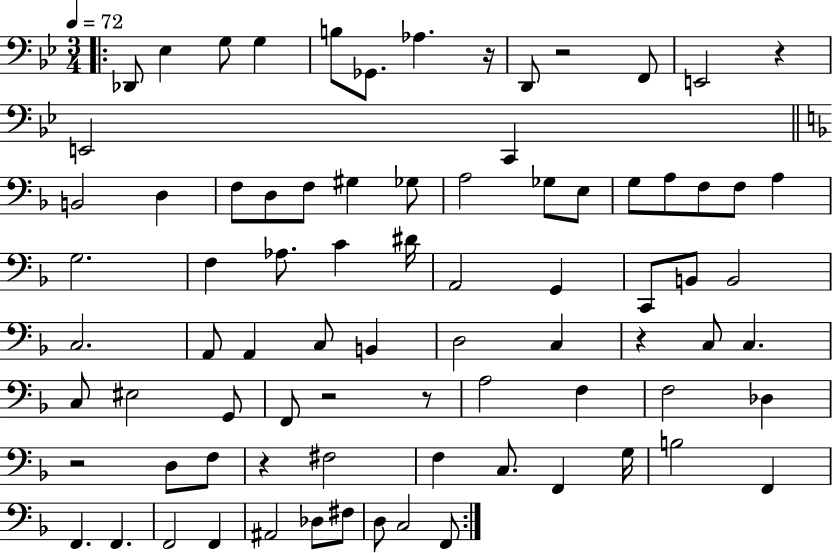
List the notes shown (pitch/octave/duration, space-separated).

Db2/e Eb3/q G3/e G3/q B3/e Gb2/e. Ab3/q. R/s D2/e R/h F2/e E2/h R/q E2/h C2/q B2/h D3/q F3/e D3/e F3/e G#3/q Gb3/e A3/h Gb3/e E3/e G3/e A3/e F3/e F3/e A3/q G3/h. F3/q Ab3/e. C4/q D#4/s A2/h G2/q C2/e B2/e B2/h C3/h. A2/e A2/q C3/e B2/q D3/h C3/q R/q C3/e C3/q. C3/e E#3/h G2/e F2/e R/h R/e A3/h F3/q F3/h Db3/q R/h D3/e F3/e R/q F#3/h F3/q C3/e. F2/q G3/s B3/h F2/q F2/q. F2/q. F2/h F2/q A#2/h Db3/e F#3/e D3/e C3/h F2/e